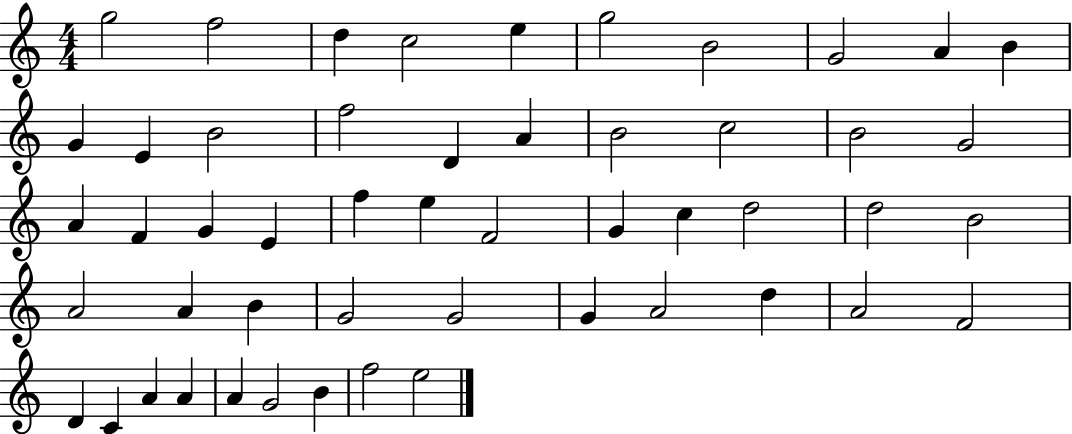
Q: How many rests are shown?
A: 0